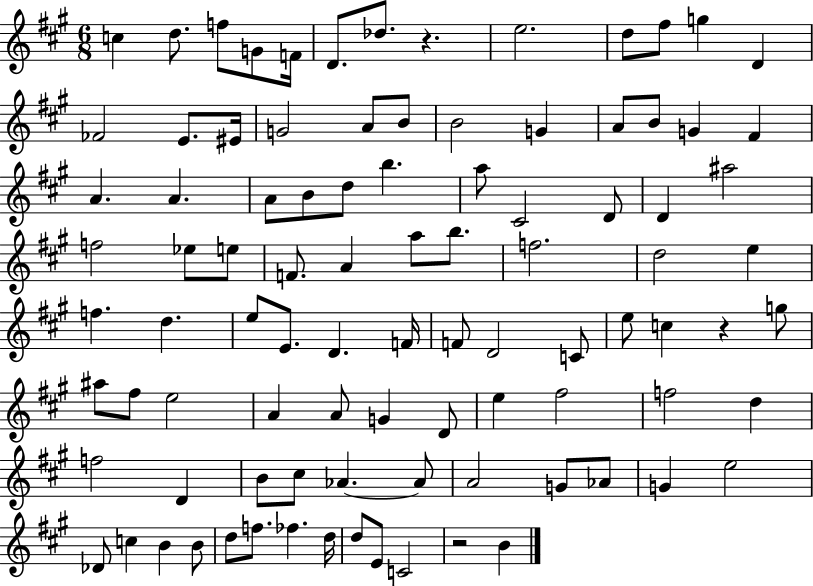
C5/q D5/e. F5/e G4/e F4/s D4/e. Db5/e. R/q. E5/h. D5/e F#5/e G5/q D4/q Fb4/h E4/e. E#4/s G4/h A4/e B4/e B4/h G4/q A4/e B4/e G4/q F#4/q A4/q. A4/q. A4/e B4/e D5/e B5/q. A5/e C#4/h D4/e D4/q A#5/h F5/h Eb5/e E5/e F4/e. A4/q A5/e B5/e. F5/h. D5/h E5/q F5/q. D5/q. E5/e E4/e. D4/q. F4/s F4/e D4/h C4/e E5/e C5/q R/q G5/e A#5/e F#5/e E5/h A4/q A4/e G4/q D4/e E5/q F#5/h F5/h D5/q F5/h D4/q B4/e C#5/e Ab4/q. Ab4/e A4/h G4/e Ab4/e G4/q E5/h Db4/e C5/q B4/q B4/e D5/e F5/e. Fb5/q. D5/s D5/e E4/e C4/h R/h B4/q